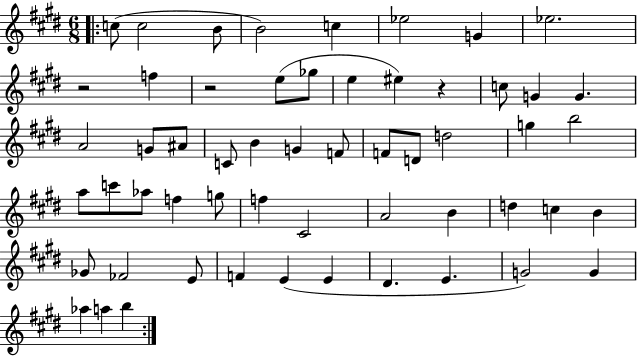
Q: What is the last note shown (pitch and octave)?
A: B5